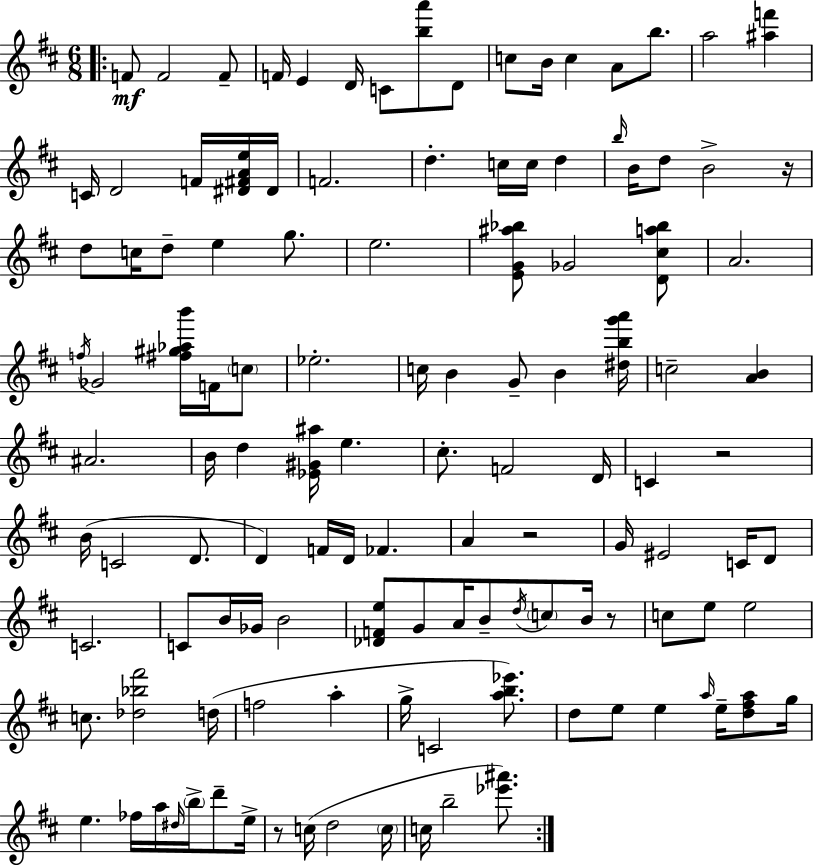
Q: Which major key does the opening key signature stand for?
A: D major